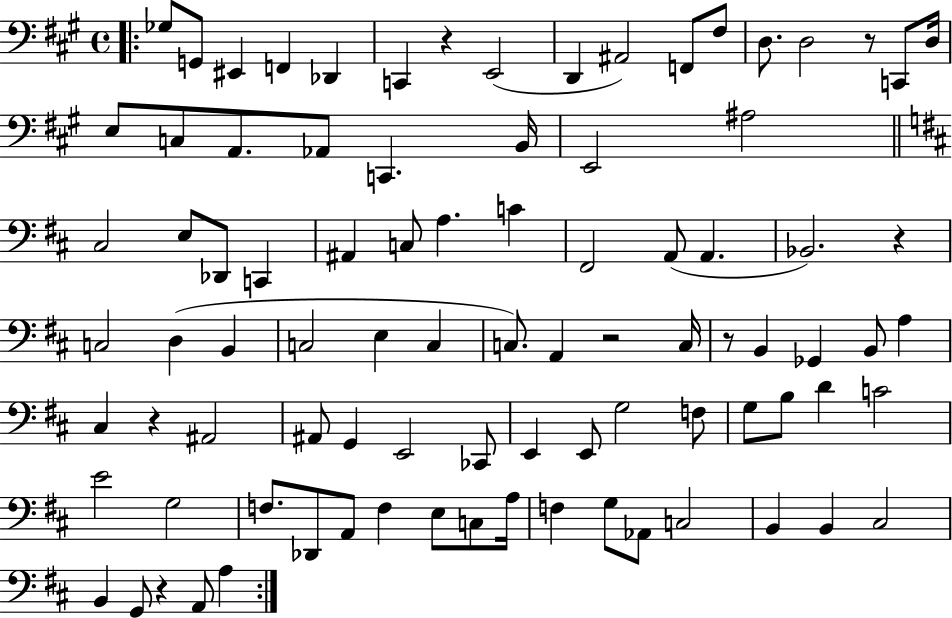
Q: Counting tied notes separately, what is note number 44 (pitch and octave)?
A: C3